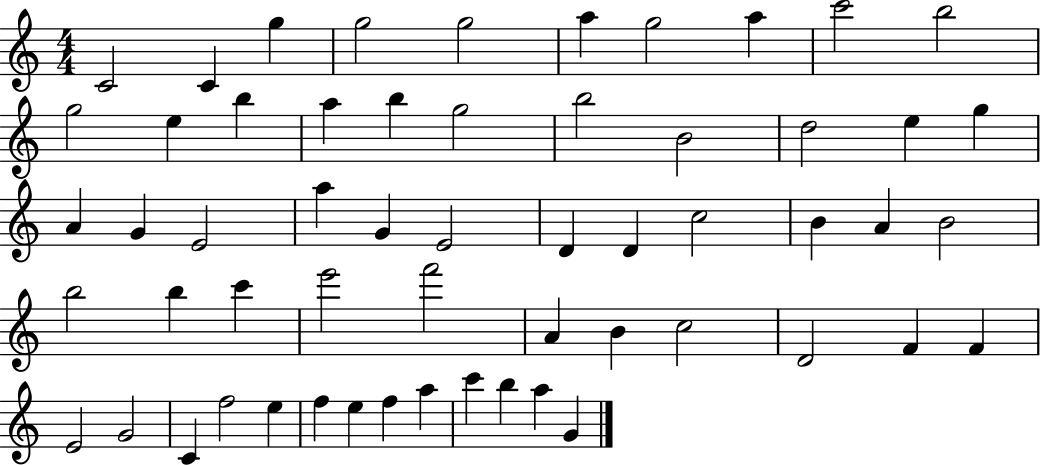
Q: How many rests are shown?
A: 0